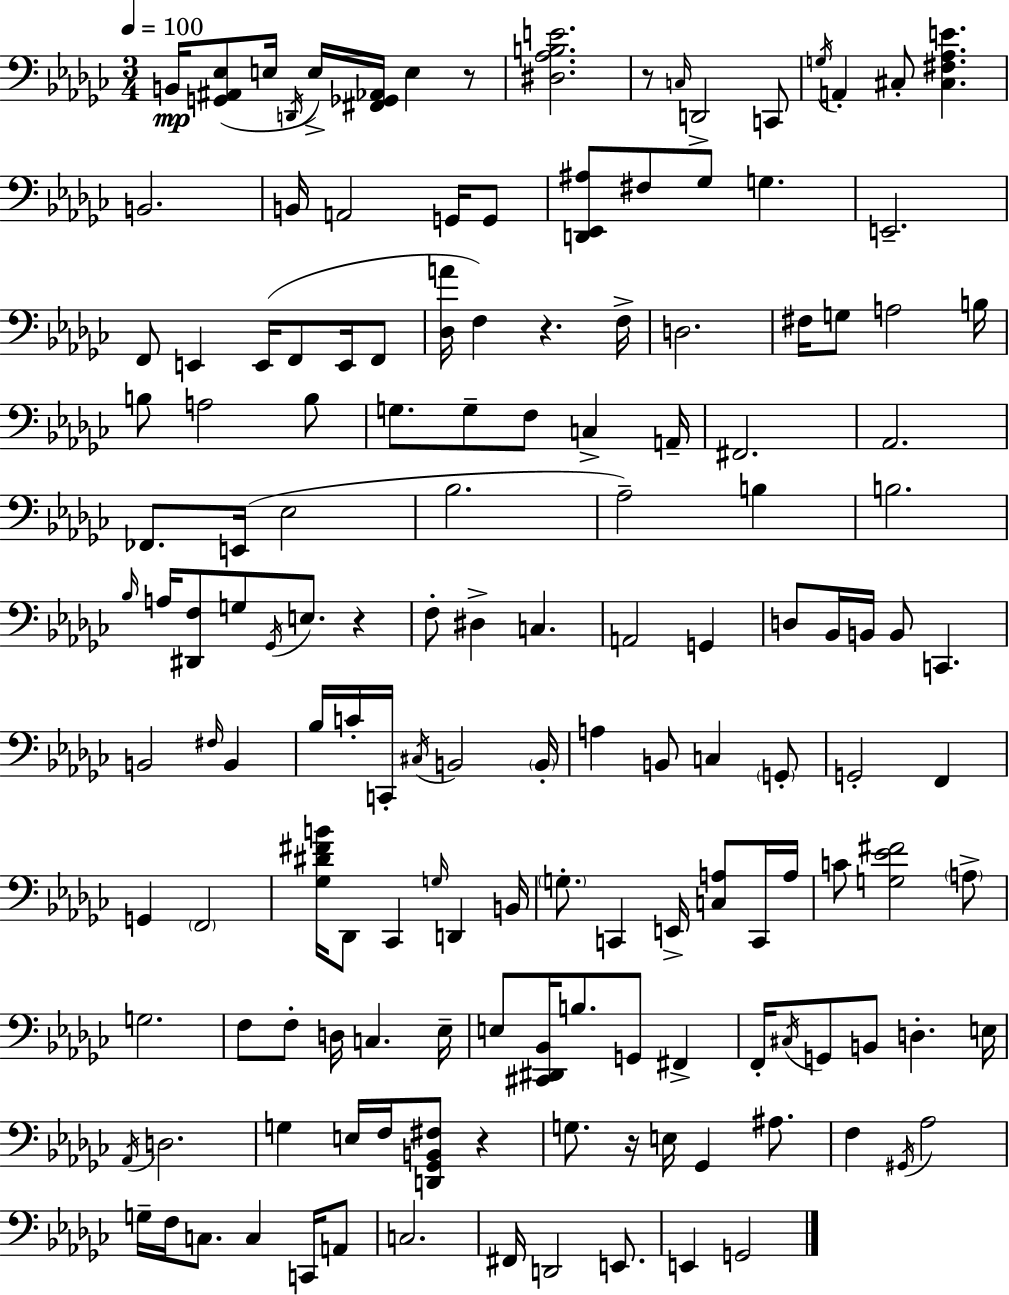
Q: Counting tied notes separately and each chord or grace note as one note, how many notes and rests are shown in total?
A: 152